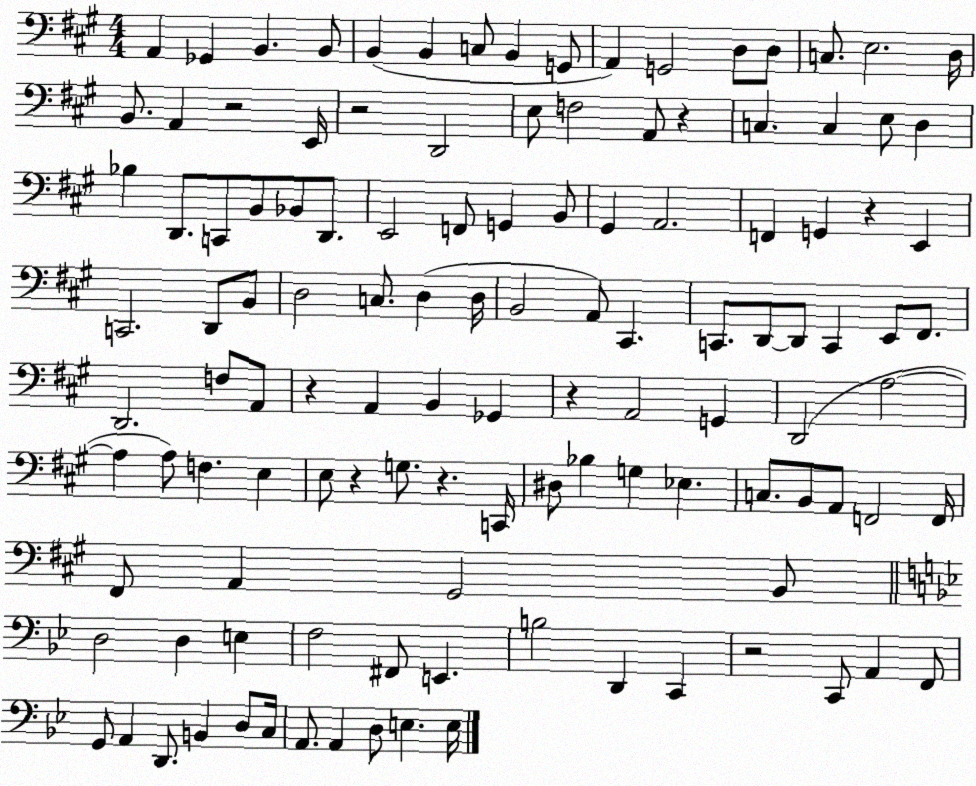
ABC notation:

X:1
T:
M:4/4
L:1/8
K:A clef=bass
A,,2 _G,,2 B,,3 B,, | (B,,2 B,,2 =C, B,,2 =G,, | A,,2) =G,,4 D, D, | =C,3/2 E,6 D,/2 |
B,,3/2 A,,2 z4 E,,/2 | z4 D,,4 | E, =F,4 A,, z2 | =C,3 =C,2 E, D,2 |
_B,2 D,,3/2 =C,, =B,, _B,, D,,3/2 | E,,4 =F,, =G,,2 B,, | G,,2 A,,6 | =F,,2 =G,,2 z2 E,,2 |
=C,,6 D,, B,, | D,4 =C,3/2 (D,2 D,/2 | B,,4 A,,) C,,3 | =C,,3/2 D,,- D,, =C,,2 E,, F,,3/2 |
D,,6 =F, A,, | z2 A,,2 B,,2 _G,,2 | z2 A,,4 =G,,2 | (D,,4 A,4- |
A,2 A,) =F,3 E,2 | E, z2 =G,3/2 z3 =C,,/2 | ^D, _B,2 =G,2 _E,3 | =C,3/2 B,, A,, =F,,4 =F,,/2 |
F,, A,,2 G,,4 B,, ||
K:Gm clef=bass
D,4 D,2 =E,2 | F,4 ^F,, =E,,3 | =B,4 D,,2 C,,2 | z4 C,, A,,2 F,, |
G,, A,,2 D,,3/2 =B,,2 D, C,/2 | A,,3/2 A,,2 D, =E,3 =E,/2 |]